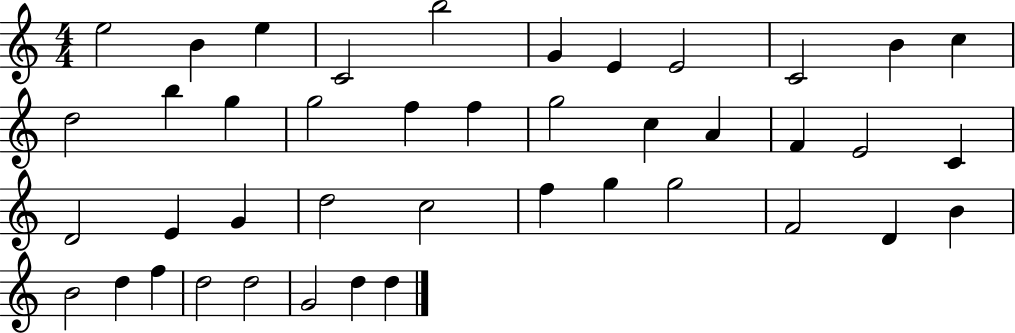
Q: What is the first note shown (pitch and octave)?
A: E5